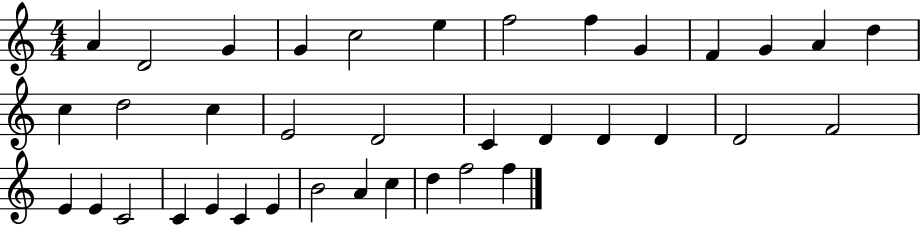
{
  \clef treble
  \numericTimeSignature
  \time 4/4
  \key c \major
  a'4 d'2 g'4 | g'4 c''2 e''4 | f''2 f''4 g'4 | f'4 g'4 a'4 d''4 | \break c''4 d''2 c''4 | e'2 d'2 | c'4 d'4 d'4 d'4 | d'2 f'2 | \break e'4 e'4 c'2 | c'4 e'4 c'4 e'4 | b'2 a'4 c''4 | d''4 f''2 f''4 | \break \bar "|."
}